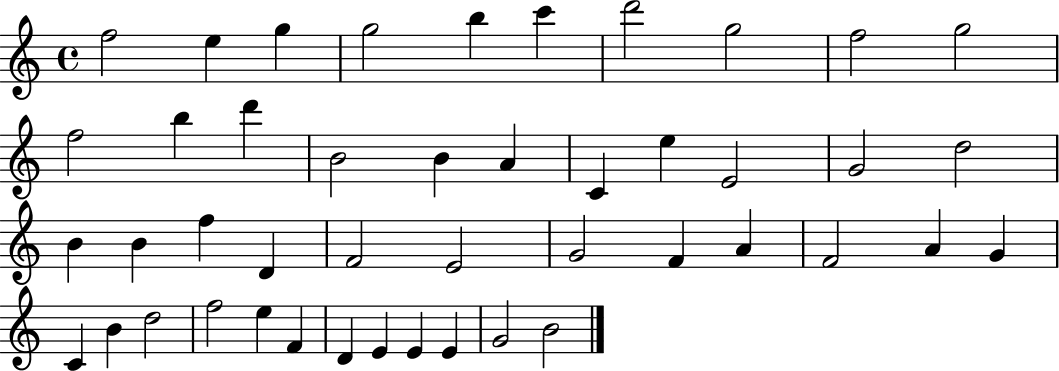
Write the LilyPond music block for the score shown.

{
  \clef treble
  \time 4/4
  \defaultTimeSignature
  \key c \major
  f''2 e''4 g''4 | g''2 b''4 c'''4 | d'''2 g''2 | f''2 g''2 | \break f''2 b''4 d'''4 | b'2 b'4 a'4 | c'4 e''4 e'2 | g'2 d''2 | \break b'4 b'4 f''4 d'4 | f'2 e'2 | g'2 f'4 a'4 | f'2 a'4 g'4 | \break c'4 b'4 d''2 | f''2 e''4 f'4 | d'4 e'4 e'4 e'4 | g'2 b'2 | \break \bar "|."
}